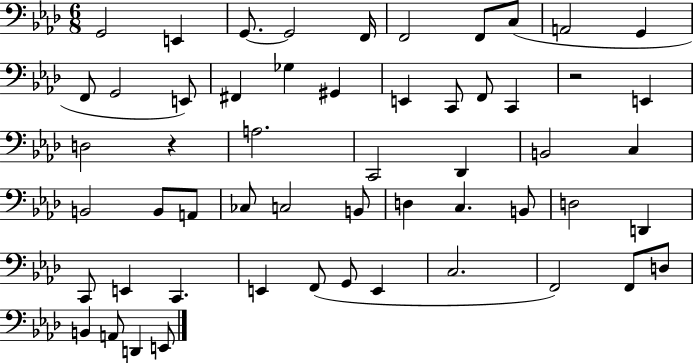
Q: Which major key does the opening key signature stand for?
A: Ab major